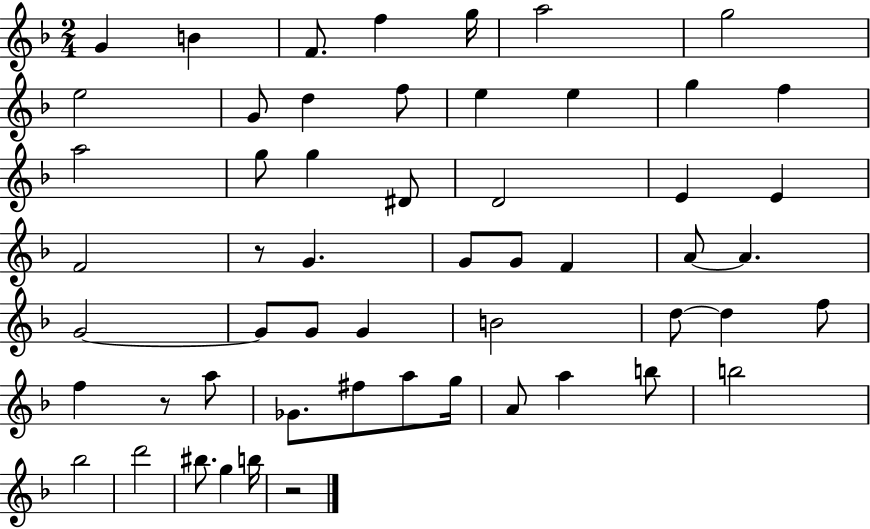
{
  \clef treble
  \numericTimeSignature
  \time 2/4
  \key f \major
  g'4 b'4 | f'8. f''4 g''16 | a''2 | g''2 | \break e''2 | g'8 d''4 f''8 | e''4 e''4 | g''4 f''4 | \break a''2 | g''8 g''4 dis'8 | d'2 | e'4 e'4 | \break f'2 | r8 g'4. | g'8 g'8 f'4 | a'8~ a'4. | \break g'2~ | g'8 g'8 g'4 | b'2 | d''8~ d''4 f''8 | \break f''4 r8 a''8 | ges'8. fis''8 a''8 g''16 | a'8 a''4 b''8 | b''2 | \break bes''2 | d'''2 | bis''8. g''4 b''16 | r2 | \break \bar "|."
}